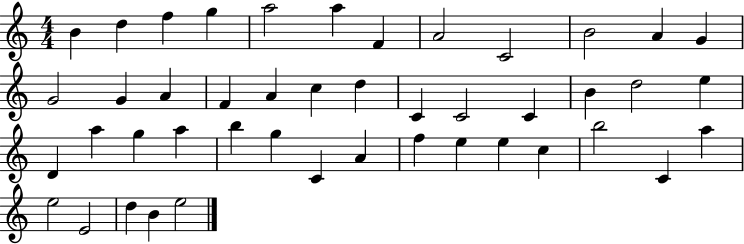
B4/q D5/q F5/q G5/q A5/h A5/q F4/q A4/h C4/h B4/h A4/q G4/q G4/h G4/q A4/q F4/q A4/q C5/q D5/q C4/q C4/h C4/q B4/q D5/h E5/q D4/q A5/q G5/q A5/q B5/q G5/q C4/q A4/q F5/q E5/q E5/q C5/q B5/h C4/q A5/q E5/h E4/h D5/q B4/q E5/h